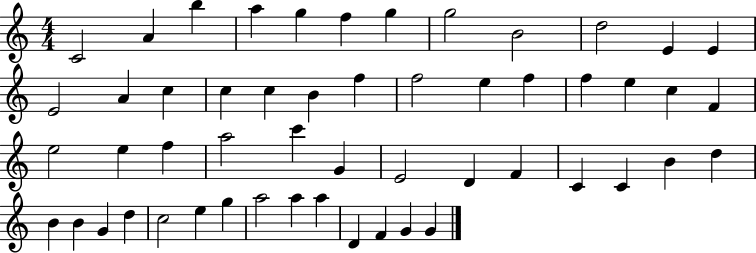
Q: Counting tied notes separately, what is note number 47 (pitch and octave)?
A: A5